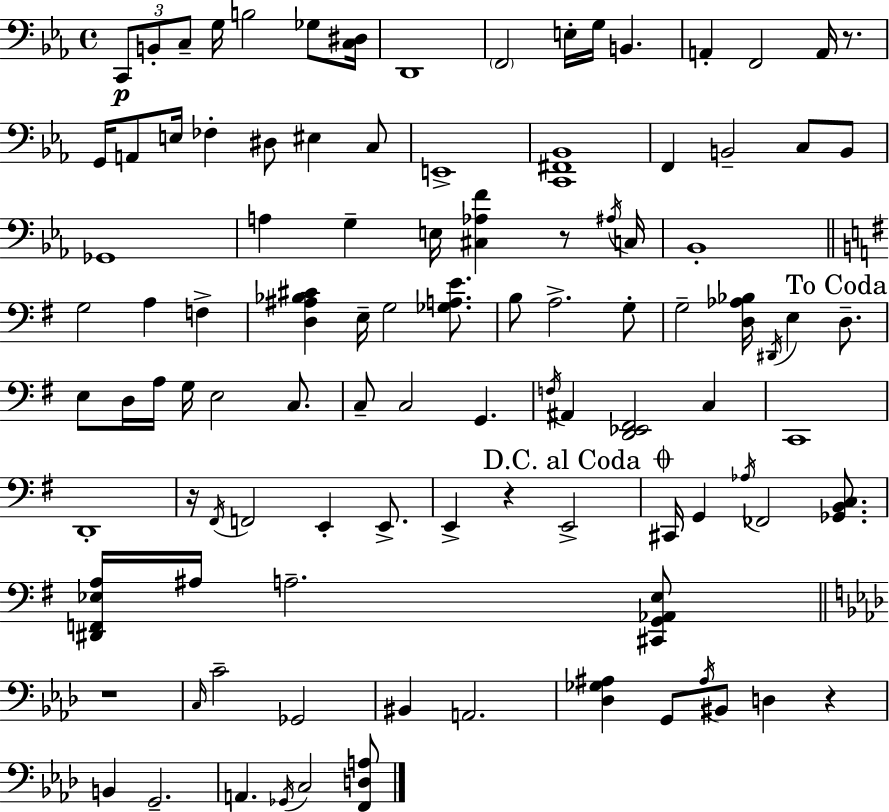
3(C2/e B2/e C3/e) G3/s B3/h Gb3/e [C3,D#3]/s D2/w F2/h E3/s G3/s B2/q. A2/q F2/h A2/s R/e. G2/s A2/e E3/s Fb3/q D#3/e E#3/q C3/e E2/w [C2,F#2,Bb2]/w F2/q B2/h C3/e B2/e Gb2/w A3/q G3/q E3/s [C#3,Ab3,F4]/q R/e {A#3/s} C3/s Bb2/w G3/h A3/q F3/q [D3,A#3,Bb3,C#4]/q E3/s G3/h [Gb3,A3,E4]/e. B3/e A3/h. G3/e G3/h [D3,Ab3,Bb3]/s {D#2/s} E3/q D3/e. E3/e D3/s A3/s G3/s E3/h C3/e. C3/e C3/h G2/q. {F3/s} A#2/q [D2,Eb2,F#2]/h C3/q C2/w D2/w R/s {F#2/s} F2/h E2/q E2/e. E2/q R/q E2/h C#2/s G2/q {Ab3/s} Fb2/h [Gb2,B2,C3]/e. [D#2,F2,Eb3,A3]/s A#3/s A3/h. [C#2,G2,Ab2,Eb3]/e R/w {C3/s} C4/h Gb2/h B#2/q A2/h. [Db3,Gb3,A#3]/q G2/e {A#3/s} B#2/e D3/q R/q B2/q G2/h. A2/q. {Gb2/s} C3/h [F2,D3,A3]/e